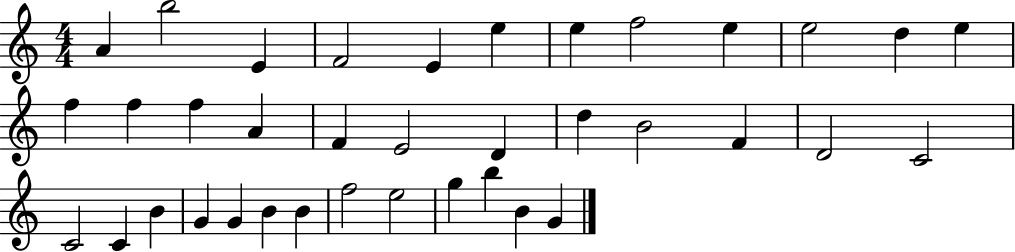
A4/q B5/h E4/q F4/h E4/q E5/q E5/q F5/h E5/q E5/h D5/q E5/q F5/q F5/q F5/q A4/q F4/q E4/h D4/q D5/q B4/h F4/q D4/h C4/h C4/h C4/q B4/q G4/q G4/q B4/q B4/q F5/h E5/h G5/q B5/q B4/q G4/q